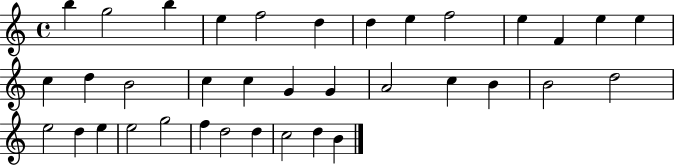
{
  \clef treble
  \time 4/4
  \defaultTimeSignature
  \key c \major
  b''4 g''2 b''4 | e''4 f''2 d''4 | d''4 e''4 f''2 | e''4 f'4 e''4 e''4 | \break c''4 d''4 b'2 | c''4 c''4 g'4 g'4 | a'2 c''4 b'4 | b'2 d''2 | \break e''2 d''4 e''4 | e''2 g''2 | f''4 d''2 d''4 | c''2 d''4 b'4 | \break \bar "|."
}